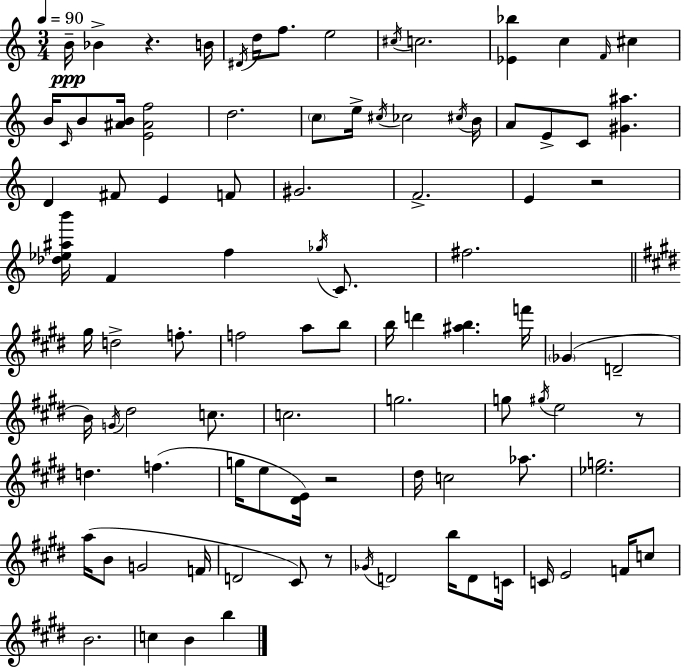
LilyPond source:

{
  \clef treble
  \numericTimeSignature
  \time 3/4
  \key a \minor
  \tempo 4 = 90
  b'16--\ppp bes'4-> r4. b'16 | \acciaccatura { dis'16 } d''16 f''8. e''2 | \acciaccatura { cis''16 } c''2. | <ees' bes''>4 c''4 \grace { f'16 } cis''4 | \break b'16 \grace { c'16 } b'8 <ais' b'>16 <e' ais' f''>2 | d''2. | \parenthesize c''8 e''16-> \acciaccatura { cis''16 } ces''2 \acciaccatura { cis''16 } b'16 | a'8 e'8-> c'8 <gis' ais''>4. | \break d'4 fis'8 e'4 f'8 | gis'2. | f'2.-> | e'4 r2 | \break <des'' ees'' ais'' b'''>16 f'4 f''4 \acciaccatura { ges''16 } c'8. | fis''2. | \bar "||" \break \key e \major gis''16 d''2-> f''8.-. | f''2 a''8 b''8 | b''16 d'''4 <ais'' b''>4. f'''16 | \parenthesize ges'4( d'2-- | \break b'16) \acciaccatura { g'16 } dis''2 c''8. | c''2. | g''2. | g''8 \acciaccatura { gis''16 } e''2 r8 | \break d''4. f''4.( | g''16 e''8 <dis' e'>16) r2 | dis''16 c''2 aes''8. | <ees'' g''>2. | \break a''16( b'8 g'2 f'16 | d'2 cis'8) r8 | \acciaccatura { ges'16 } d'2 b''16 d'8 c'16 | c'16 e'2 f'16 c''8 | \break b'2. | c''4 b'4 b''4 | \bar "|."
}